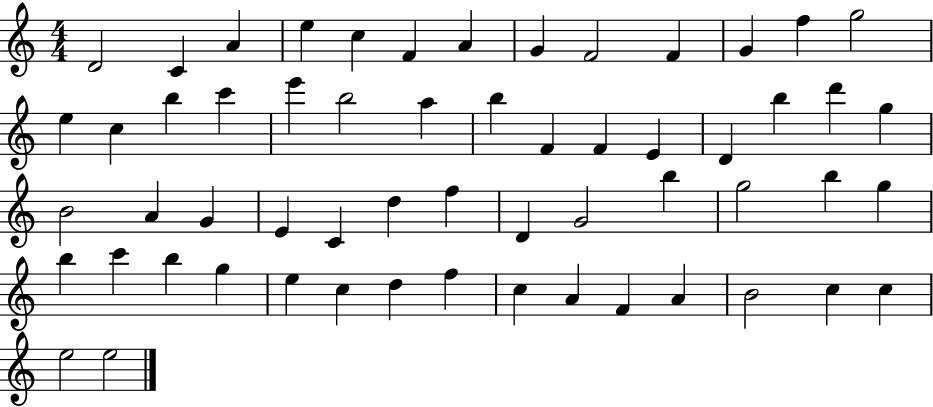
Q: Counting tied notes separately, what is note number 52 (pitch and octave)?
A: F4